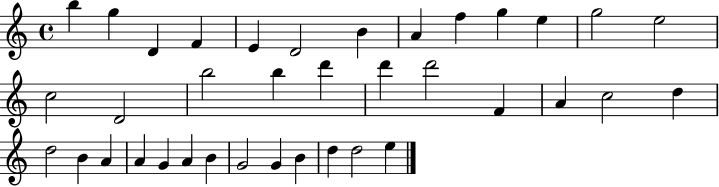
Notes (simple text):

B5/q G5/q D4/q F4/q E4/q D4/h B4/q A4/q F5/q G5/q E5/q G5/h E5/h C5/h D4/h B5/h B5/q D6/q D6/q D6/h F4/q A4/q C5/h D5/q D5/h B4/q A4/q A4/q G4/q A4/q B4/q G4/h G4/q B4/q D5/q D5/h E5/q